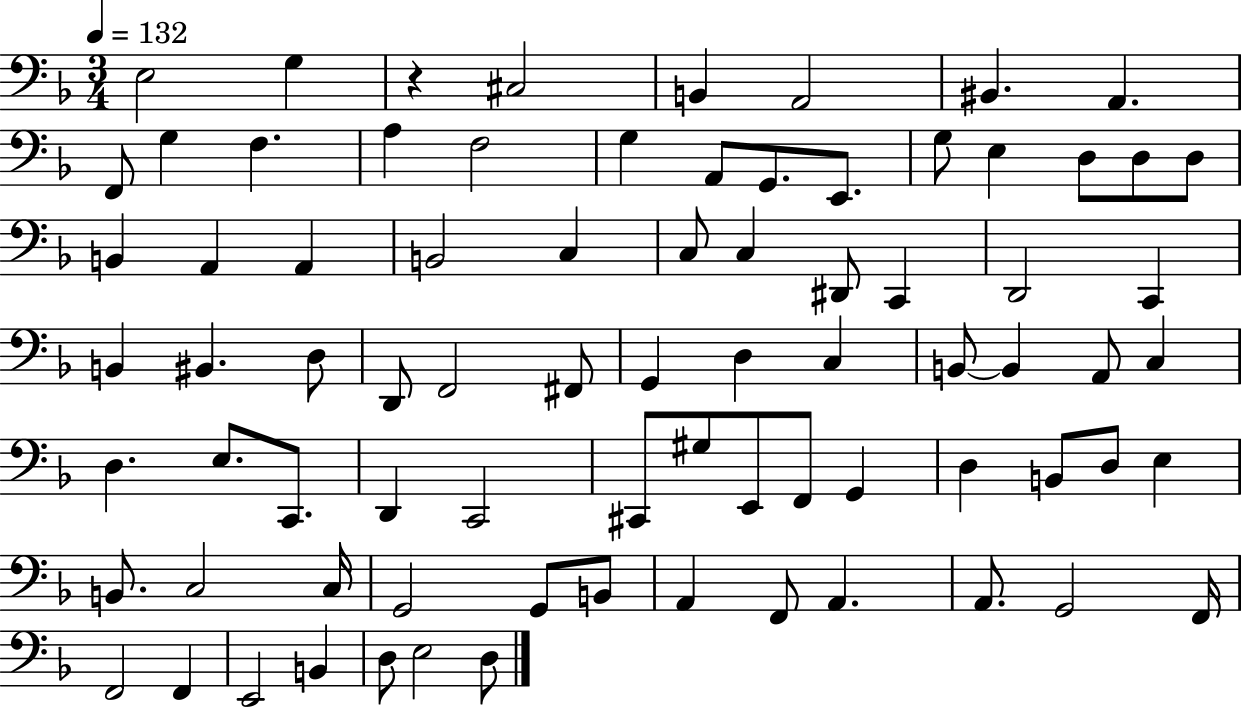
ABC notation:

X:1
T:
M:3/4
L:1/8
Q:1/4=132
K:F clef=bass
E,4 G,2 | z2 ^C,4 | =B,,2 A,,4 | ^B,,3 A,,3 |
F,, G,2 F,3 | A,2 F,4 | G,2 A,, G,,3/2 E,,3/2 | G, E,2 D, D, D, |
=B,,2 A,,2 A,,2 | =B,,4 C,2 | C, C,2 ^D,, C,,2 | D,,4 C,,2 |
=B,,2 ^B,,3 D, | D,, F,,4 ^F,, | G,,2 D,2 C,2 | =B,,- =B,,2 A,, C,2 |
D,3 E,3/2 C,,3/2 | D,,2 C,,4 | ^C,, ^G, E,, F,, =G,,2 | D,2 =B,, D, E,2 |
=B,,3/2 C,4 C,/2 | G,,4 G,, =B,, | A,,2 F,, A,,3 | A,,3/2 G,,4 F,,/2 |
F,,4 F,,2 | E,,4 =B,,2 | D, E,4 D, |]